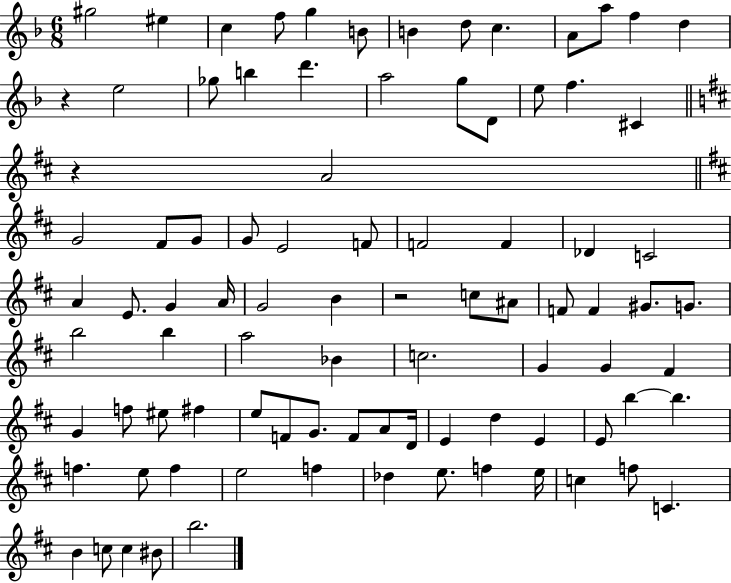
{
  \clef treble
  \numericTimeSignature
  \time 6/8
  \key f \major
  gis''2 eis''4 | c''4 f''8 g''4 b'8 | b'4 d''8 c''4. | a'8 a''8 f''4 d''4 | \break r4 e''2 | ges''8 b''4 d'''4. | a''2 g''8 d'8 | e''8 f''4. cis'4 | \break \bar "||" \break \key d \major r4 a'2 | \bar "||" \break \key d \major g'2 fis'8 g'8 | g'8 e'2 f'8 | f'2 f'4 | des'4 c'2 | \break a'4 e'8. g'4 a'16 | g'2 b'4 | r2 c''8 ais'8 | f'8 f'4 gis'8. g'8. | \break b''2 b''4 | a''2 bes'4 | c''2. | g'4 g'4 fis'4 | \break g'4 f''8 eis''8 fis''4 | e''8 f'8 g'8. f'8 a'8 d'16 | e'4 d''4 e'4 | e'8 b''4~ b''4. | \break f''4. e''8 f''4 | e''2 f''4 | des''4 e''8. f''4 e''16 | c''4 f''8 c'4. | \break b'4 c''8 c''4 bis'8 | b''2. | \bar "|."
}